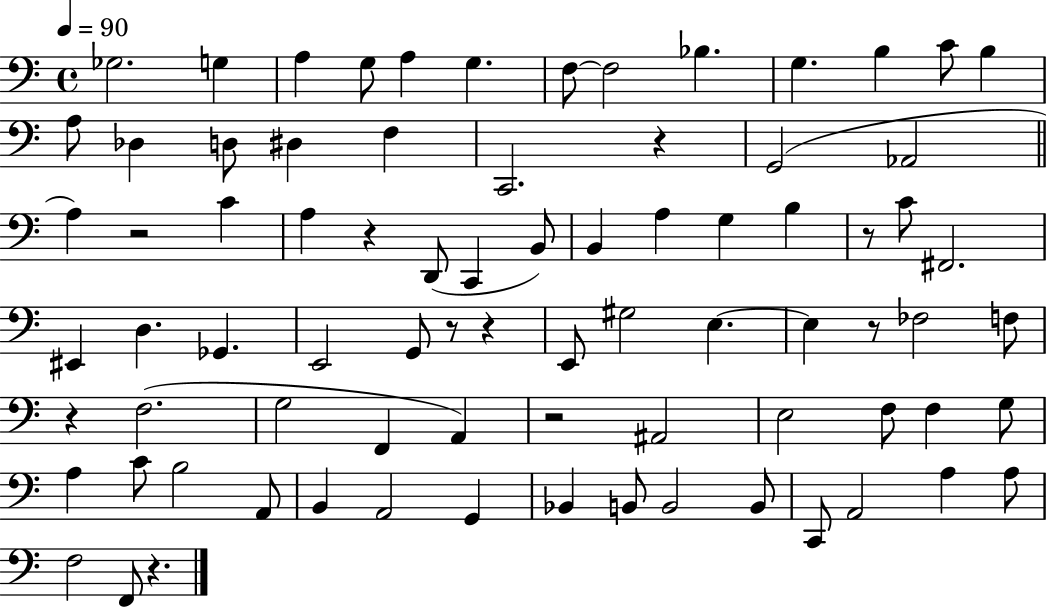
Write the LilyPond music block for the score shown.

{
  \clef bass
  \time 4/4
  \defaultTimeSignature
  \key c \major
  \tempo 4 = 90
  ges2. g4 | a4 g8 a4 g4. | f8~ f2 bes4. | g4. b4 c'8 b4 | \break a8 des4 d8 dis4 f4 | c,2. r4 | g,2( aes,2 | \bar "||" \break \key c \major a4) r2 c'4 | a4 r4 d,8( c,4 b,8) | b,4 a4 g4 b4 | r8 c'8 fis,2. | \break eis,4 d4. ges,4. | e,2 g,8 r8 r4 | e,8 gis2 e4.~ | e4 r8 fes2 f8 | \break r4 f2.( | g2 f,4 a,4) | r2 ais,2 | e2 f8 f4 g8 | \break a4 c'8 b2 a,8 | b,4 a,2 g,4 | bes,4 b,8 b,2 b,8 | c,8 a,2 a4 a8 | \break f2 f,8 r4. | \bar "|."
}